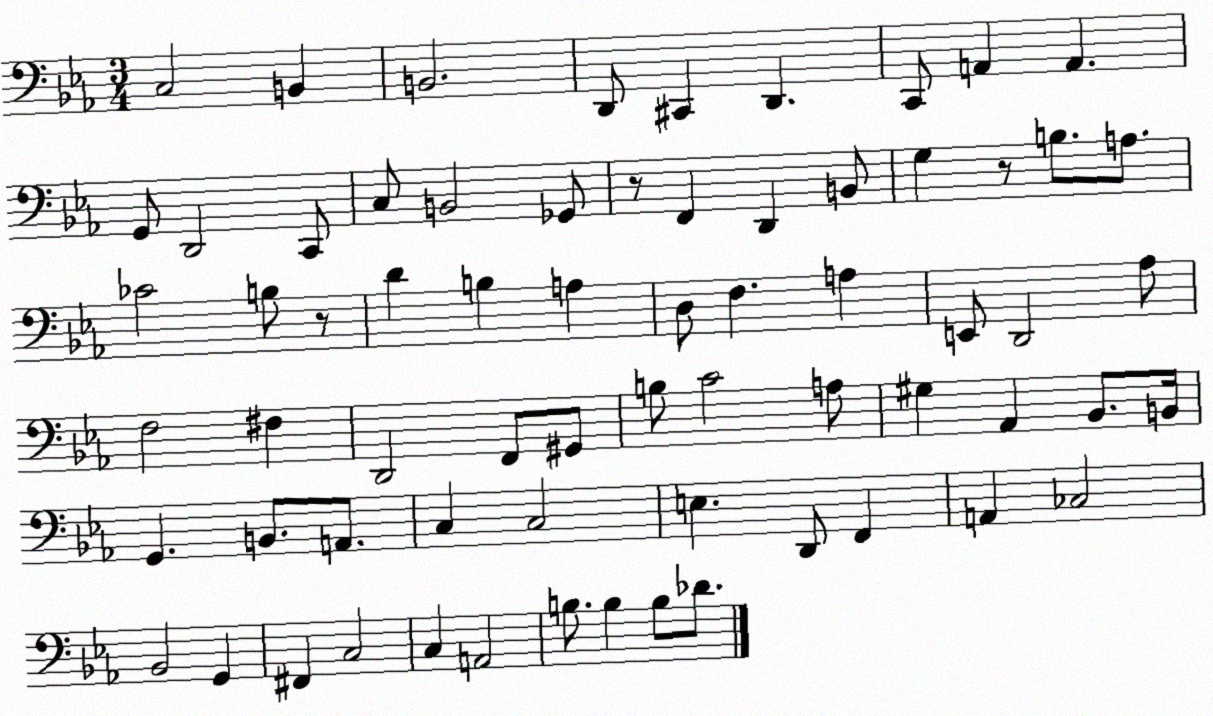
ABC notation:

X:1
T:
M:3/4
L:1/8
K:Eb clef=bass
C,4 =B,,2 | =B,,6 | D,, ^C,,2 D,,3 | C,, =A,,2 =A,,3 |
G,, D,,4 C,, | C, =B,,4 _G,, | z F,,2 D,,2 =B,, | G,2 z =B,3/2 =A,3/2 |
_C4 =B, z | D2 =B,2 =A,2 | D, F,3 =A,2 | =E,, D,,4 A, |
F,4 ^F,2 | D,,4 F,, ^G,, | =B, C4 =A, | ^G,2 A,,2 B,,3/2 =B,,/2 |
G,,3 =B,,3/2 =A,,3/2 | C,2 C,4 | =E,3 D,, F,,2 | =A,,2 _C,4 |
B,,4 G,,2 | ^F,,2 C,4 | C,2 =A,,4 | =B,3/2 =B,2 =B, _D3/2 |]